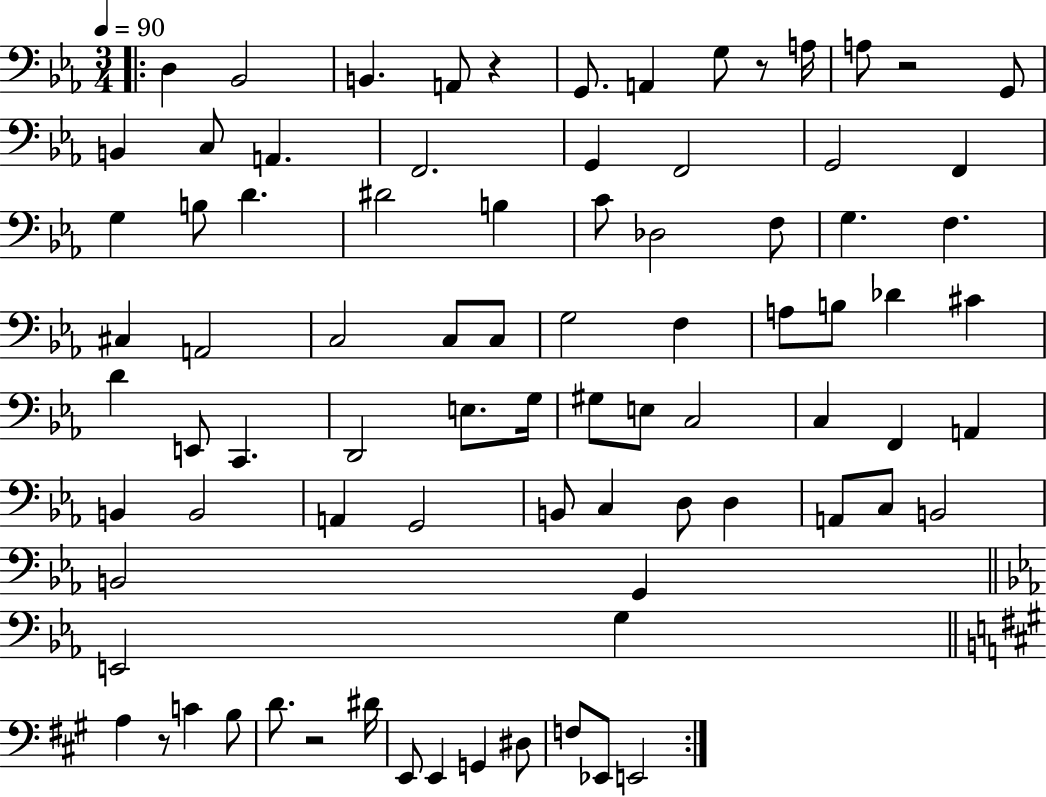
{
  \clef bass
  \numericTimeSignature
  \time 3/4
  \key ees \major
  \tempo 4 = 90
  \repeat volta 2 { \bar ".|:" d4 bes,2 | b,4. a,8 r4 | g,8. a,4 g8 r8 a16 | a8 r2 g,8 | \break b,4 c8 a,4. | f,2. | g,4 f,2 | g,2 f,4 | \break g4 b8 d'4. | dis'2 b4 | c'8 des2 f8 | g4. f4. | \break cis4 a,2 | c2 c8 c8 | g2 f4 | a8 b8 des'4 cis'4 | \break d'4 e,8 c,4. | d,2 e8. g16 | gis8 e8 c2 | c4 f,4 a,4 | \break b,4 b,2 | a,4 g,2 | b,8 c4 d8 d4 | a,8 c8 b,2 | \break b,2 g,4 | \bar "||" \break \key c \minor e,2 g4 | \bar "||" \break \key a \major a4 r8 c'4 b8 | d'8. r2 dis'16 | e,8 e,4 g,4 dis8 | f8 ees,8 e,2 | \break }
}